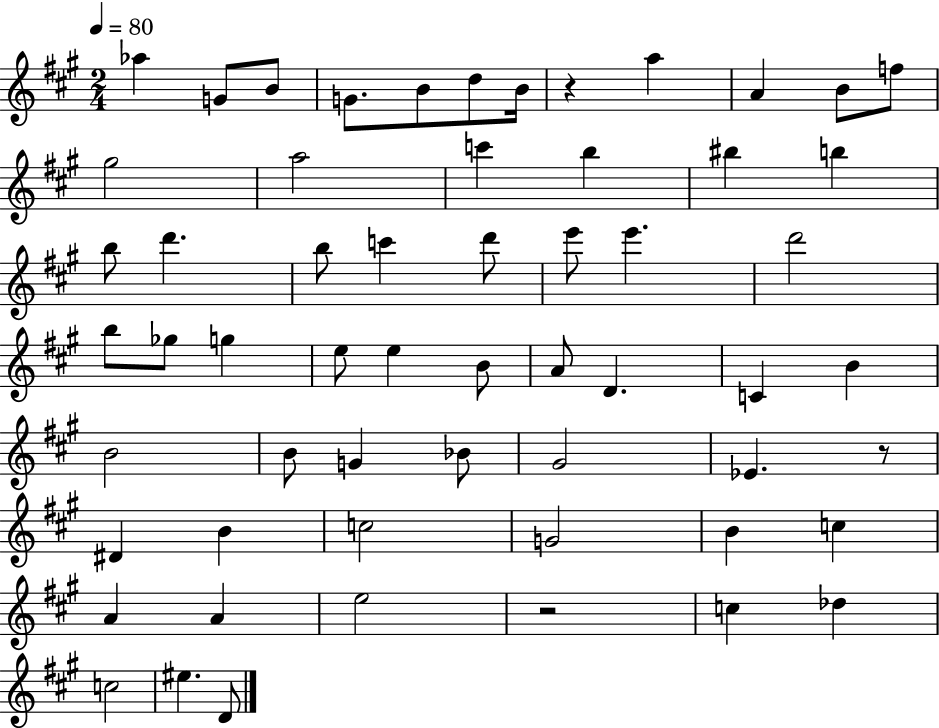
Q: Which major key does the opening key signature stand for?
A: A major